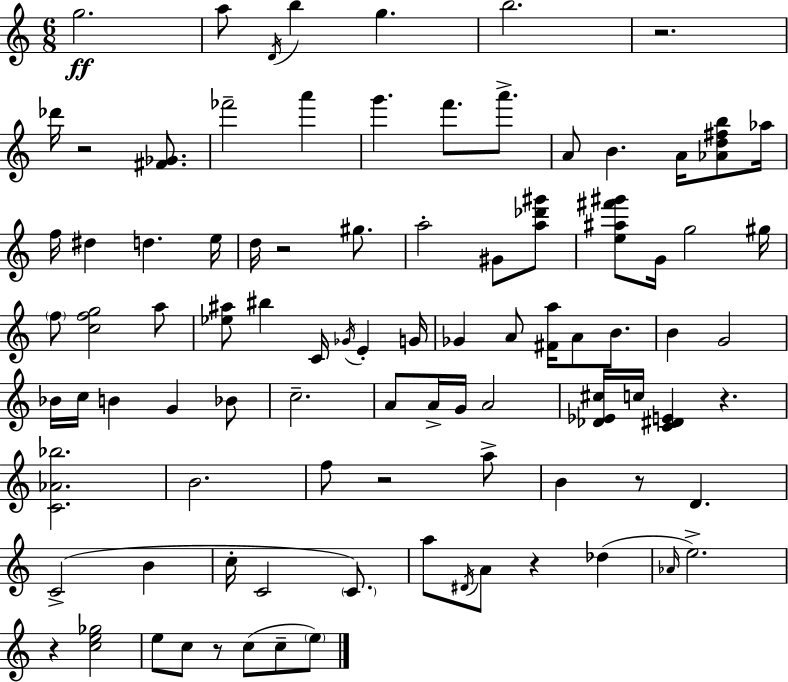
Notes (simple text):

G5/h. A5/e {D4/s} B5/q G5/q. B5/h. R/h. Db6/s R/h [F#4,Gb4]/e. Fb6/h A6/q G6/q. F6/e. A6/e. A4/e B4/q. A4/s [Ab4,D5,F#5,B5]/e Ab5/s F5/s D#5/q D5/q. E5/s D5/s R/h G#5/e. A5/h G#4/e [A5,Db6,G#6]/e [E5,A#5,F#6,G#6]/e G4/s G5/h G#5/s F5/e [C5,F5,G5]/h A5/e [Eb5,A#5]/e B#5/q C4/s {Gb4/s} E4/q G4/s Gb4/q A4/e [F#4,A5]/s A4/e B4/e. B4/q G4/h Bb4/s C5/s B4/q G4/q Bb4/e C5/h. A4/e A4/s G4/s A4/h [Db4,Eb4,C#5]/s C5/s [C4,D#4,E4]/q R/q. [C4,Ab4,Bb5]/h. B4/h. F5/e R/h A5/e B4/q R/e D4/q. C4/h B4/q C5/s C4/h C4/e. A5/e {D#4/s} A4/e R/q Db5/q {Ab4/s} E5/h. R/q [C5,E5,Gb5]/h E5/e C5/e R/e C5/e C5/e E5/e